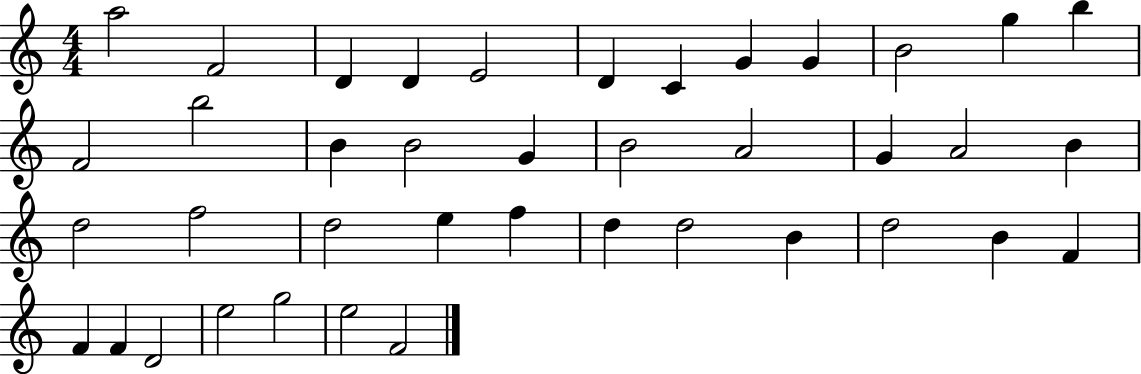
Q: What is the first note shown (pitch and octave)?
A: A5